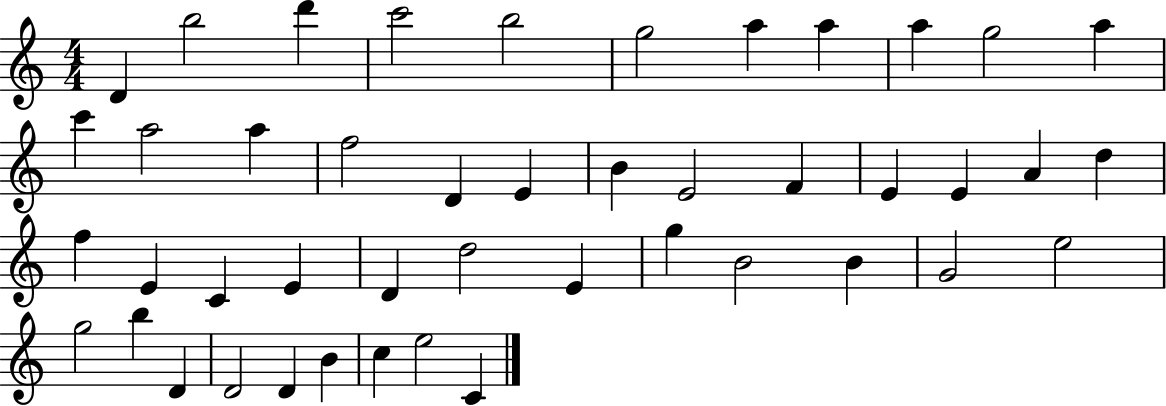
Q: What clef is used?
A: treble